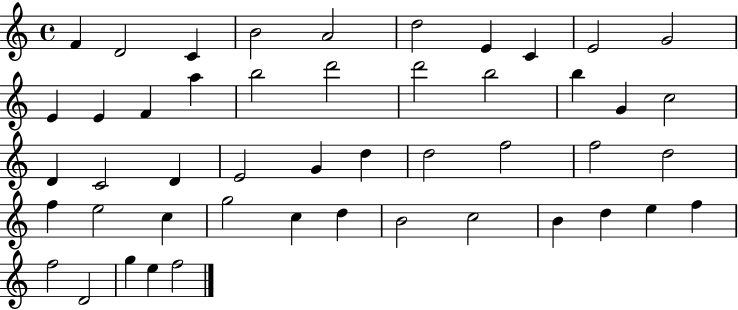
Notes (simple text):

F4/q D4/h C4/q B4/h A4/h D5/h E4/q C4/q E4/h G4/h E4/q E4/q F4/q A5/q B5/h D6/h D6/h B5/h B5/q G4/q C5/h D4/q C4/h D4/q E4/h G4/q D5/q D5/h F5/h F5/h D5/h F5/q E5/h C5/q G5/h C5/q D5/q B4/h C5/h B4/q D5/q E5/q F5/q F5/h D4/h G5/q E5/q F5/h